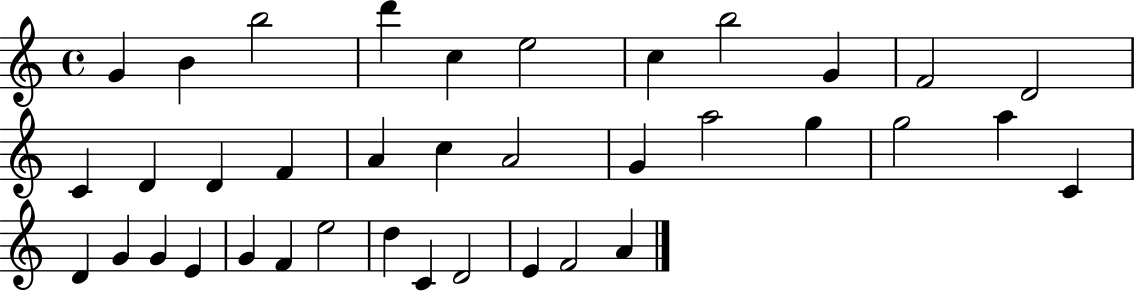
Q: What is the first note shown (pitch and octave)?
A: G4